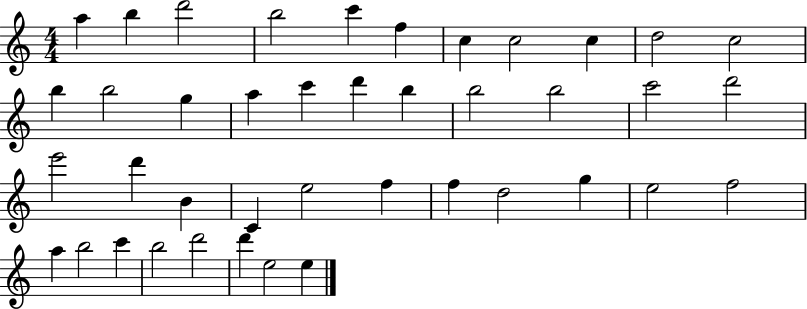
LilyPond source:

{
  \clef treble
  \numericTimeSignature
  \time 4/4
  \key c \major
  a''4 b''4 d'''2 | b''2 c'''4 f''4 | c''4 c''2 c''4 | d''2 c''2 | \break b''4 b''2 g''4 | a''4 c'''4 d'''4 b''4 | b''2 b''2 | c'''2 d'''2 | \break e'''2 d'''4 b'4 | c'4 e''2 f''4 | f''4 d''2 g''4 | e''2 f''2 | \break a''4 b''2 c'''4 | b''2 d'''2 | d'''4 e''2 e''4 | \bar "|."
}